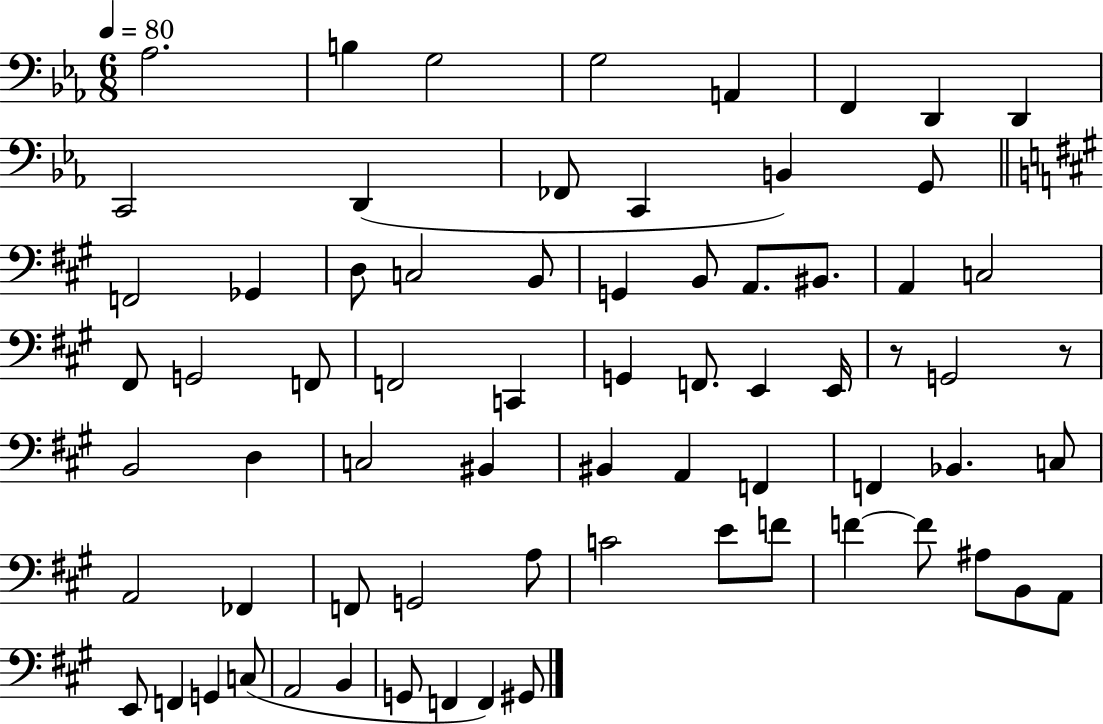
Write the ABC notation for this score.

X:1
T:
M:6/8
L:1/8
Q:1/4=80
K:Eb clef=bass
A,6 | =B,2 G,4 | G,4 =A,,2 | F,,2 D,,2 D,,2 |
C,,4 (D,,2 | _F,, C,,2 =B,,2) G,, ||
K:A clef=bass
=F,,4 _G,,2 | D, =C,4 B,, | =G,,2 B,, A,,3/2 ^B,,3/2 | A,,2 =C,4 |
F,, =G,,4 =F,, | =F,,4 =C,,2 | =G,,2 =F,,3/2 E,,2 E,,/2 | z =G,,4 z |
B,,4 D,2 | =C,4 ^B,,2 | ^B,,2 A,,2 =F,,2 | =F,,2 _B,,3 =C, |
A,,4 _F,,2 | =F,, =G,,4 A, | =C4 E =F | =F2- =F ^A, B,, =A,, |
E,, =F,,2 =G,,2 (=C, | A,,4 B,,2 | =G,, =F,,2 =F,,2) ^G,, |]